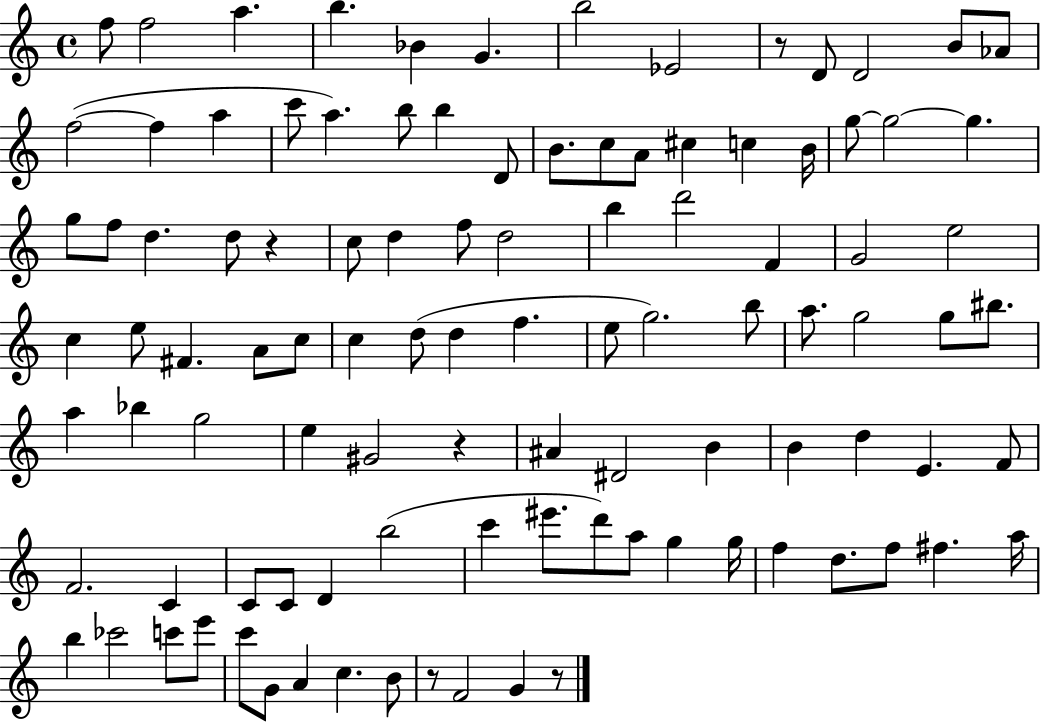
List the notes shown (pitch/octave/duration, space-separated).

F5/e F5/h A5/q. B5/q. Bb4/q G4/q. B5/h Eb4/h R/e D4/e D4/h B4/e Ab4/e F5/h F5/q A5/q C6/e A5/q. B5/e B5/q D4/e B4/e. C5/e A4/e C#5/q C5/q B4/s G5/e G5/h G5/q. G5/e F5/e D5/q. D5/e R/q C5/e D5/q F5/e D5/h B5/q D6/h F4/q G4/h E5/h C5/q E5/e F#4/q. A4/e C5/e C5/q D5/e D5/q F5/q. E5/e G5/h. B5/e A5/e. G5/h G5/e B#5/e. A5/q Bb5/q G5/h E5/q G#4/h R/q A#4/q D#4/h B4/q B4/q D5/q E4/q. F4/e F4/h. C4/q C4/e C4/e D4/q B5/h C6/q E#6/e. D6/e A5/e G5/q G5/s F5/q D5/e. F5/e F#5/q. A5/s B5/q Cb6/h C6/e E6/e C6/e G4/e A4/q C5/q. B4/e R/e F4/h G4/q R/e